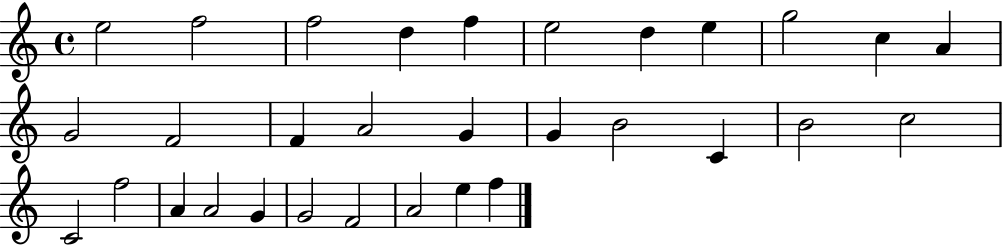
{
  \clef treble
  \time 4/4
  \defaultTimeSignature
  \key c \major
  e''2 f''2 | f''2 d''4 f''4 | e''2 d''4 e''4 | g''2 c''4 a'4 | \break g'2 f'2 | f'4 a'2 g'4 | g'4 b'2 c'4 | b'2 c''2 | \break c'2 f''2 | a'4 a'2 g'4 | g'2 f'2 | a'2 e''4 f''4 | \break \bar "|."
}